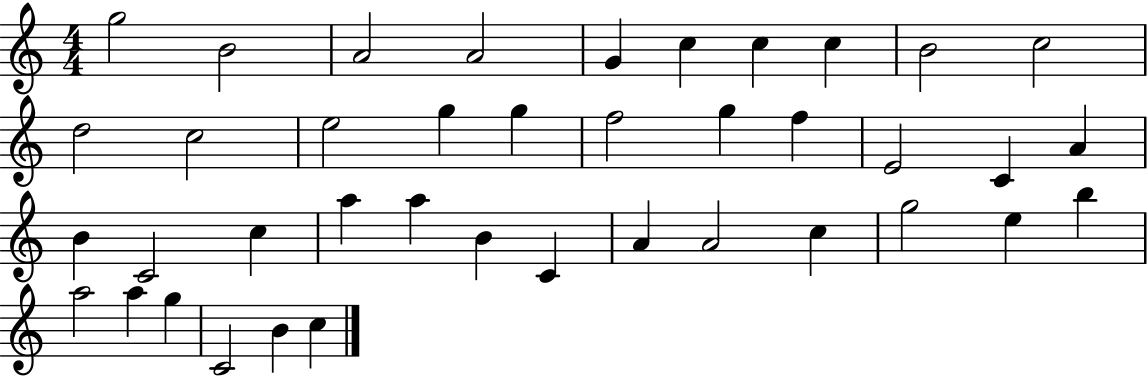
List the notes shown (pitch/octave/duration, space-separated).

G5/h B4/h A4/h A4/h G4/q C5/q C5/q C5/q B4/h C5/h D5/h C5/h E5/h G5/q G5/q F5/h G5/q F5/q E4/h C4/q A4/q B4/q C4/h C5/q A5/q A5/q B4/q C4/q A4/q A4/h C5/q G5/h E5/q B5/q A5/h A5/q G5/q C4/h B4/q C5/q